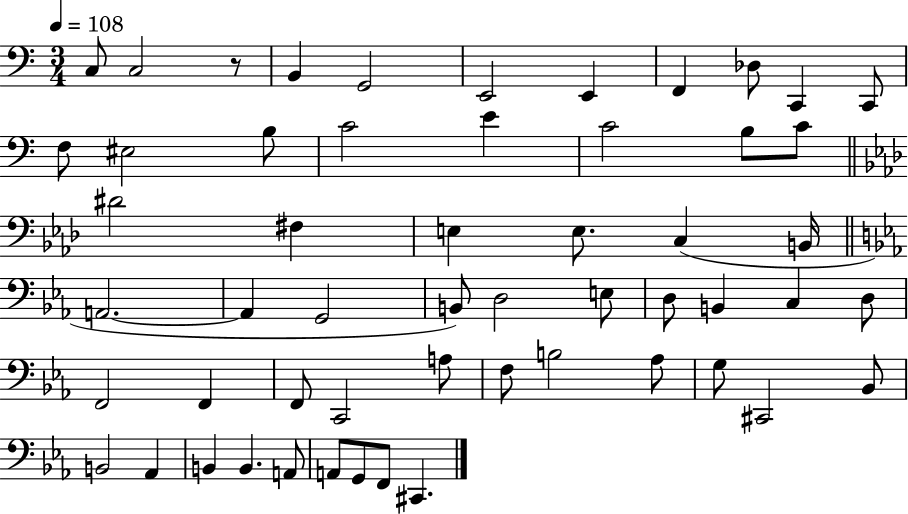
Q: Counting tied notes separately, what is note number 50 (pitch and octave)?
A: A2